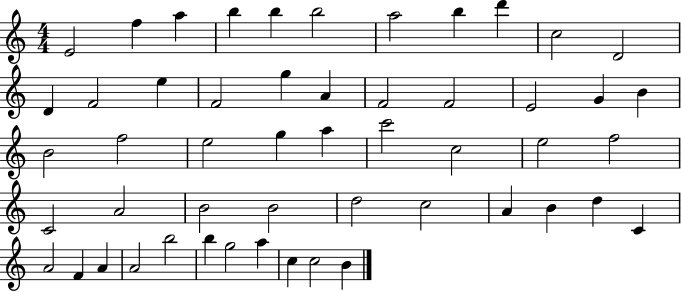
{
  \clef treble
  \numericTimeSignature
  \time 4/4
  \key c \major
  e'2 f''4 a''4 | b''4 b''4 b''2 | a''2 b''4 d'''4 | c''2 d'2 | \break d'4 f'2 e''4 | f'2 g''4 a'4 | f'2 f'2 | e'2 g'4 b'4 | \break b'2 f''2 | e''2 g''4 a''4 | c'''2 c''2 | e''2 f''2 | \break c'2 a'2 | b'2 b'2 | d''2 c''2 | a'4 b'4 d''4 c'4 | \break a'2 f'4 a'4 | a'2 b''2 | b''4 g''2 a''4 | c''4 c''2 b'4 | \break \bar "|."
}